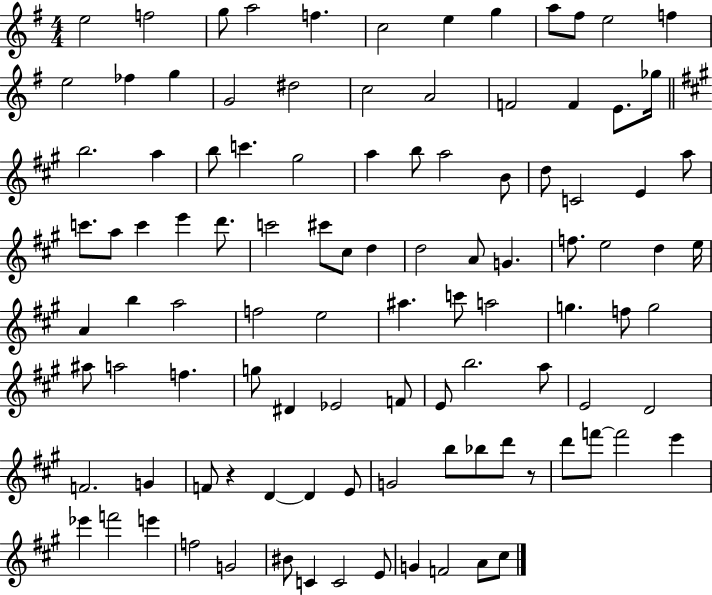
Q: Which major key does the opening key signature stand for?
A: G major